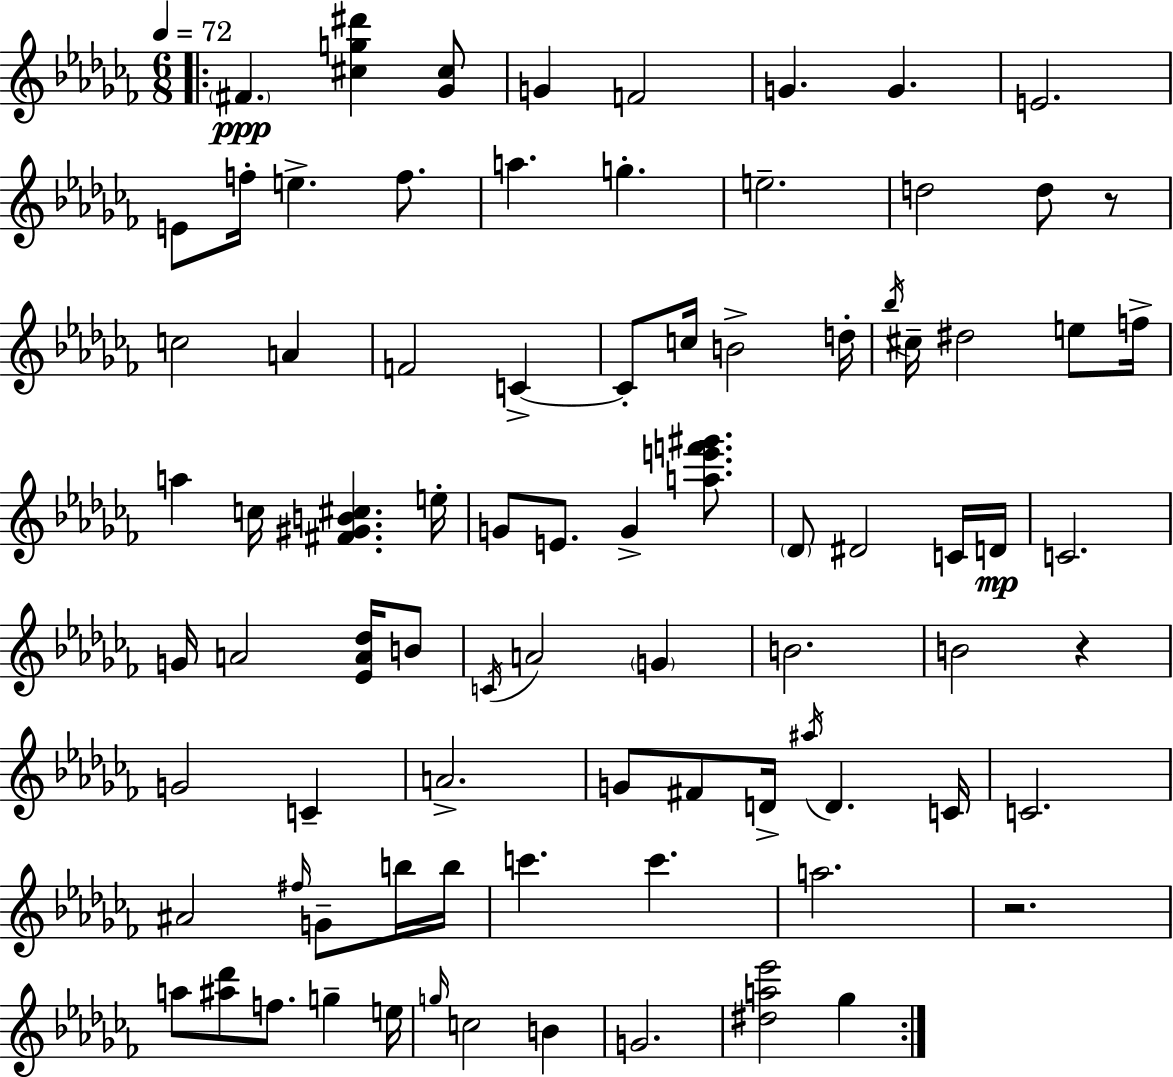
{
  \clef treble
  \numericTimeSignature
  \time 6/8
  \key aes \minor
  \tempo 4 = 72
  \repeat volta 2 { \bar ".|:" \parenthesize fis'4.\ppp <cis'' g'' dis'''>4 <ges' cis''>8 | g'4 f'2 | g'4. g'4. | e'2. | \break e'8 f''16-. e''4.-> f''8. | a''4. g''4.-. | e''2.-- | d''2 d''8 r8 | \break c''2 a'4 | f'2 c'4->~ | c'8-. c''16 b'2-> d''16-. | \acciaccatura { bes''16 } cis''16-- dis''2 e''8 f''16-> | \break a''4 c''16 <fis' gis' b' cis''>4. e''16-. | g'8 e'8. g'4-> <a'' e''' f''' gis'''>8. | \parenthesize des'8 dis'2 c'16 d'16\mp | c'2. | \break g'16 a'2 <ees' a' des''>16 b'8 | \acciaccatura { c'16 } a'2 \parenthesize g'4 | b'2. | b'2 r4 | \break g'2 c'4-- | a'2.-> | g'8 fis'8 d'16-> \acciaccatura { ais''16 } d'4. c'16 | c'2. | \break ais'2 \grace { fis''16 } g'8-- b''16 b''16 | c'''4. c'''4. | a''2. | r2. | \break a''8 <ais'' des'''>8 f''8. g''4-- e''16 | \grace { g''16 } c''2 b'4 | g'2. | <dis'' a'' ees'''>2 ges''4 | \break }
}